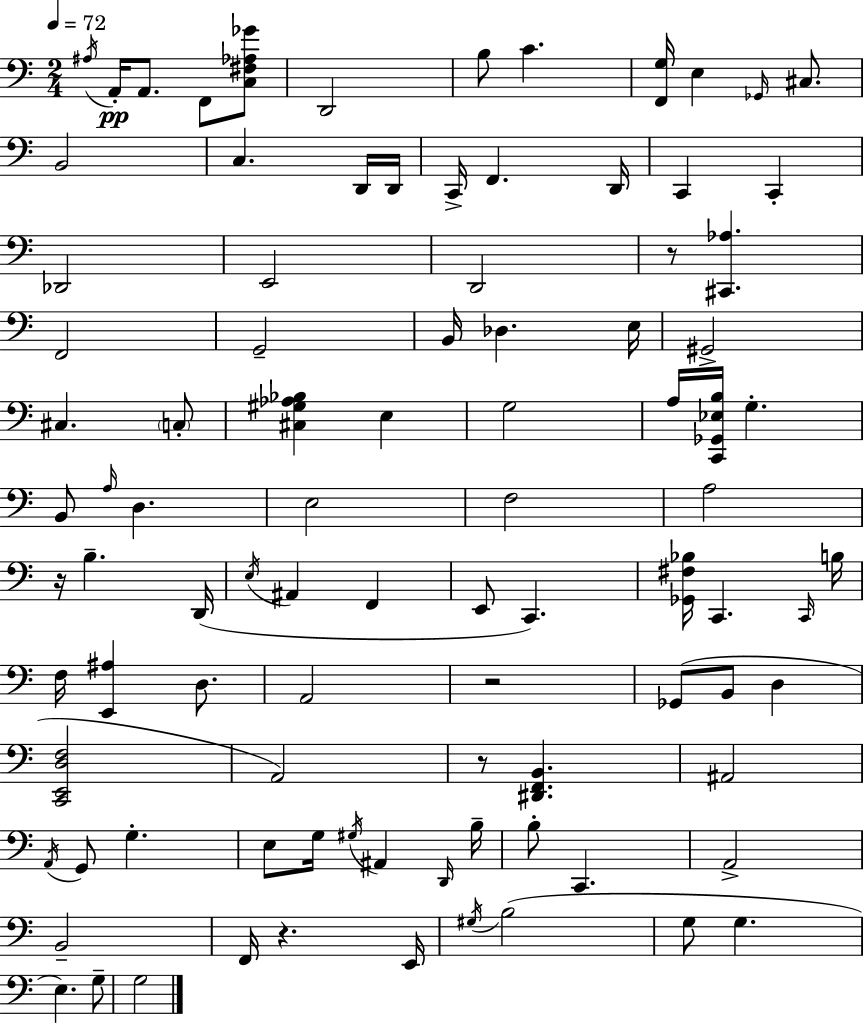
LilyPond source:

{
  \clef bass
  \numericTimeSignature
  \time 2/4
  \key a \minor
  \tempo 4 = 72
  \acciaccatura { ais16 }\pp a,16-. a,8. f,8 <c fis aes ges'>8 | d,2 | b8 c'4. | <f, g>16 e4 \grace { ges,16 } cis8. | \break b,2 | c4. d,16 d,16 | c,16-> f,4. d,16 | c,4 c,4-. | \break des,2 | e,2 | d,2 | r8 <cis, aes>4. | \break f,2 | g,2-- | b,16 des4. e16 | gis,2-> | \break cis4. \parenthesize c8-. | <cis gis aes bes>4 e4 | g2 | a16 <c, ges, ees b>16 g4.-. | \break b,8 \grace { a16 } d4. | e2 | f2 | a2 | \break r16 b4.-- d,16( | \acciaccatura { e16 } ais,4 f,4 | e,8 c,4.) | <ges, fis bes>16 c,4. \grace { c,16 } b16 | \break f16 <e, ais>4 d8. | a,2 | r2 | ges,8( b,8 d4 | \break <c, e, d f>2 | a,2) | r8 <dis, f, b,>4. | ais,2 | \break \acciaccatura { a,16 } g,8 g4.-. | e8 g16 \acciaccatura { gis16 } ais,4 \grace { d,16 } b16-- | b8-. c,4. | a,2-> | \break b,2-- | f,16 r4. e,16 | \acciaccatura { gis16 }( b2 | g8 g4. | \break e4.) g8-- | g2 | \bar "|."
}